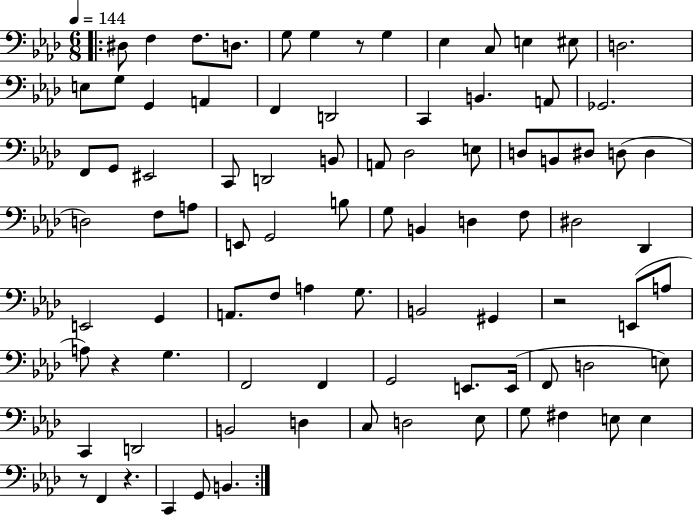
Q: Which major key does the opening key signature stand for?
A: Ab major